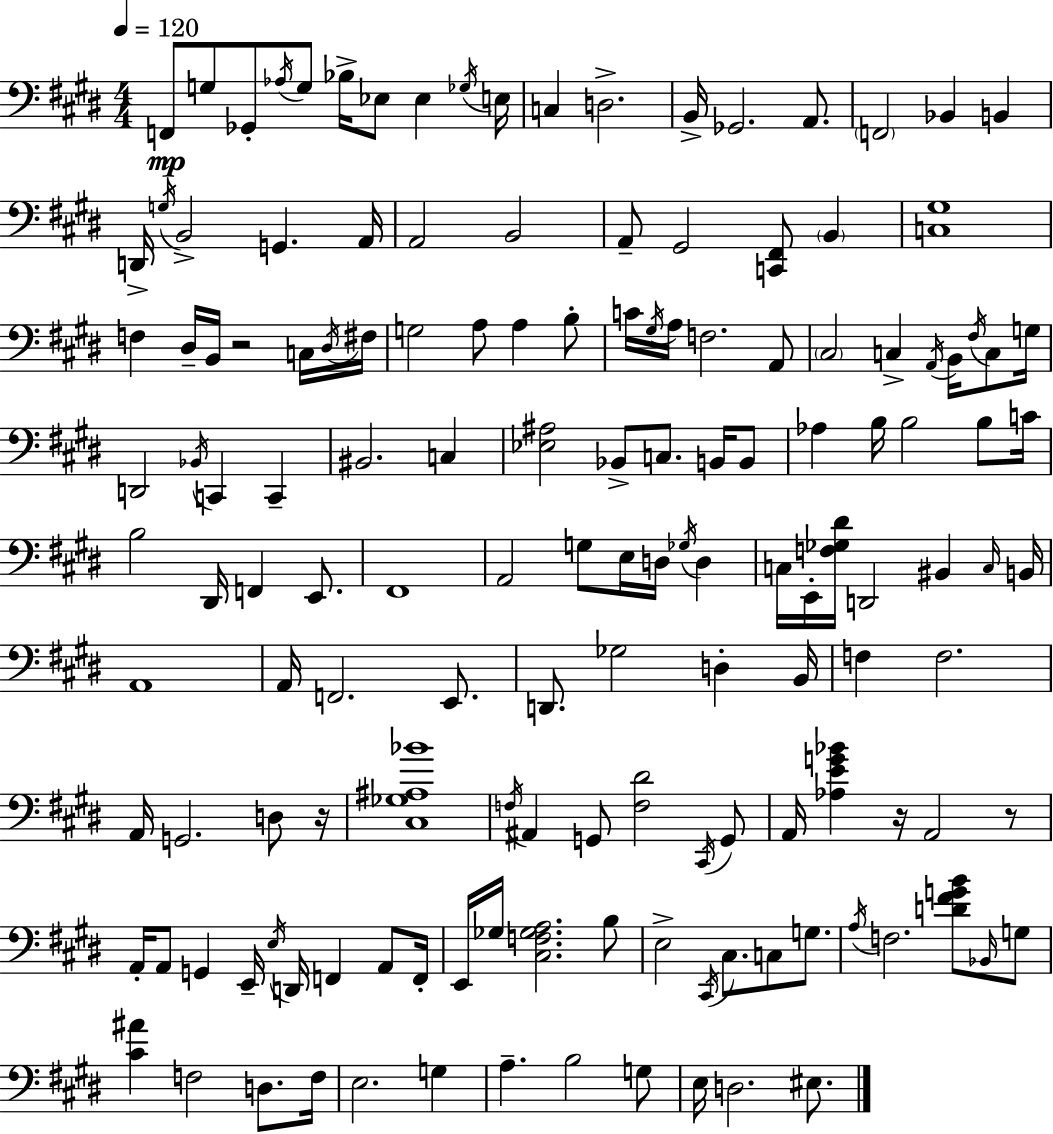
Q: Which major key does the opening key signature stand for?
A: E major